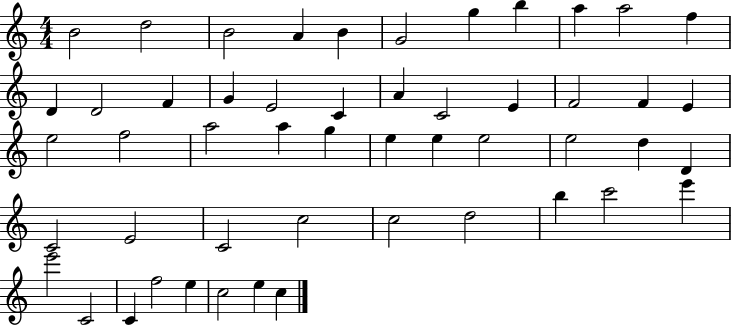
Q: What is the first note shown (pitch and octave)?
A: B4